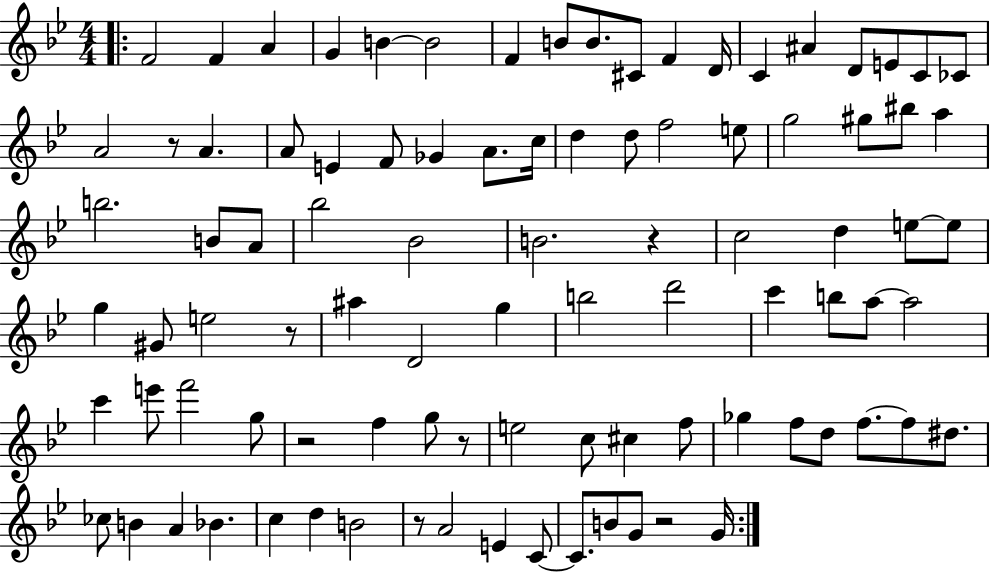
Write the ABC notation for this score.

X:1
T:
M:4/4
L:1/8
K:Bb
|: F4 F2 A2 | G2 =B2- =B4 | F2 =B =B3/2 ^C F2 D/2 | C2 ^A2 D =E C _C |
A4 z A3 | A =E2 F _G2 A3/2 c/2 | d2 d f4 =e | g4 ^g ^b a2 |
=b6 =B A | b4 B4 | =B6 z2 | c4 d2 =e- =e |
g2 ^G =e4 z | ^a2 D4 g2 | =b4 d'4 | c'2 =b a- a4 |
c'2 =e' f'4 g | z4 f2 g z | =e4 c ^c2 f | _g2 f d f3/2- f ^d3/2 |
_c =B2 A2 _B3 | c2 d2 =B4 | z A4 =E2 C- | C3/2 =B G z4 G/2 :|